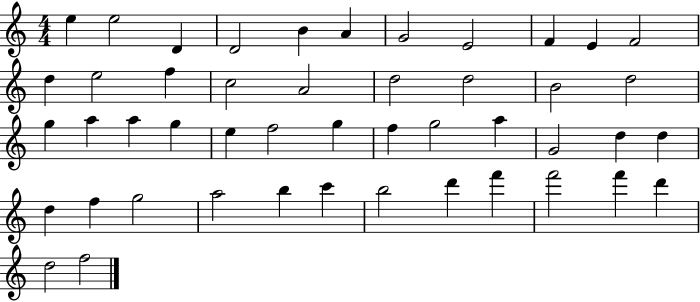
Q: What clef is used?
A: treble